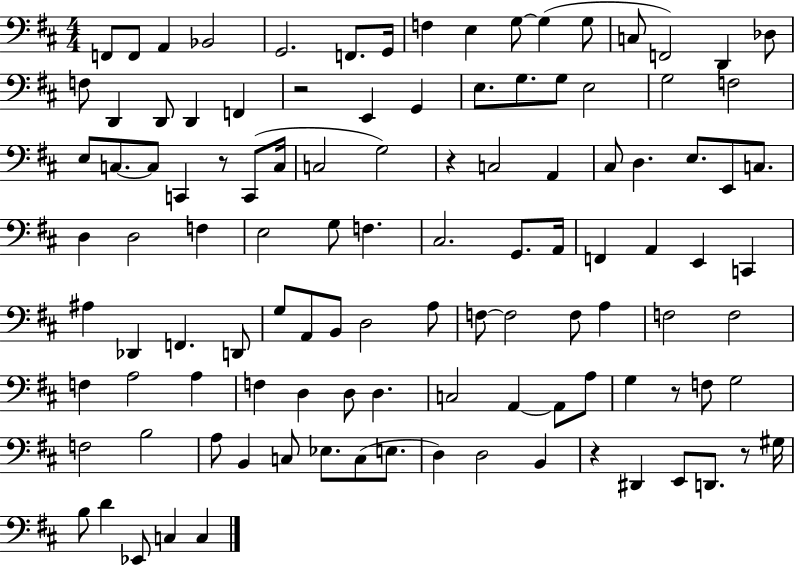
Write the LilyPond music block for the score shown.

{
  \clef bass
  \numericTimeSignature
  \time 4/4
  \key d \major
  f,8 f,8 a,4 bes,2 | g,2. f,8. g,16 | f4 e4 g8~ g4( g8 | c8 f,2) d,4 des8 | \break f8 d,4 d,8 d,4 f,4 | r2 e,4 g,4 | e8. g8. g8 e2 | g2 f2 | \break e8 c8.~ c8 c,4 r8 c,8( c16 | c2 g2) | r4 c2 a,4 | cis8 d4. e8. e,8 c8. | \break d4 d2 f4 | e2 g8 f4. | cis2. g,8. a,16 | f,4 a,4 e,4 c,4 | \break ais4 des,4 f,4. d,8 | g8 a,8 b,8 d2 a8 | f8~ f2 f8 a4 | f2 f2 | \break f4 a2 a4 | f4 d4 d8 d4. | c2 a,4~ a,8 a8 | g4 r8 f8 g2 | \break f2 b2 | a8 b,4 c8 ees8. c8( e8. | d4) d2 b,4 | r4 dis,4 e,8 d,8. r8 gis16 | \break b8 d'4 ees,8 c4 c4 | \bar "|."
}